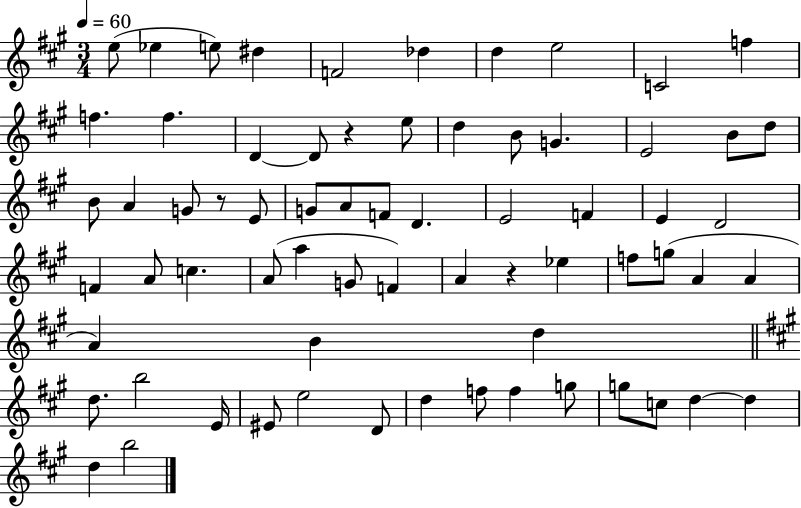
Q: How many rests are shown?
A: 3